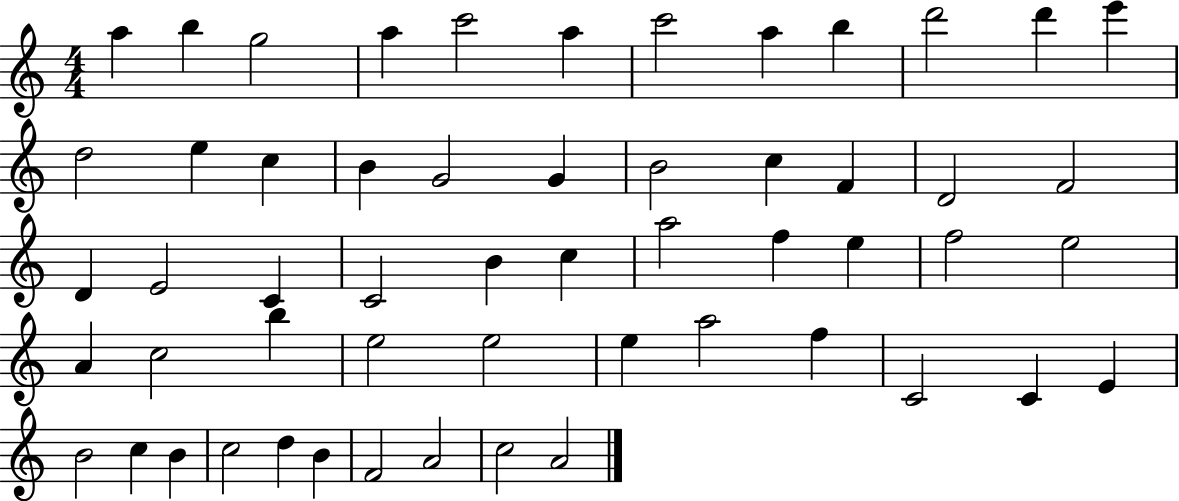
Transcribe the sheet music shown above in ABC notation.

X:1
T:
M:4/4
L:1/8
K:C
a2 b2 g4 | a2 c'4 a2 | c'4 a2 b2 | d'4 d'2 e'2 |
d4 e2 c2 | B2 G4 G2 | B4 c2 F2 | D4 F4 |
D2 E4 C2 | C4 B2 c2 | a4 f2 e2 | f4 e4 |
A2 c4 b2 | e4 e4 | e2 a4 f2 | C4 C2 E2 |
B4 c2 B2 | c4 d2 B2 | F4 A4 | c4 A4 |]